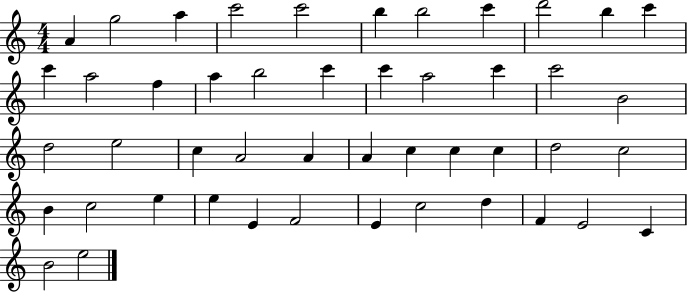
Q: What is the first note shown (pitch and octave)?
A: A4